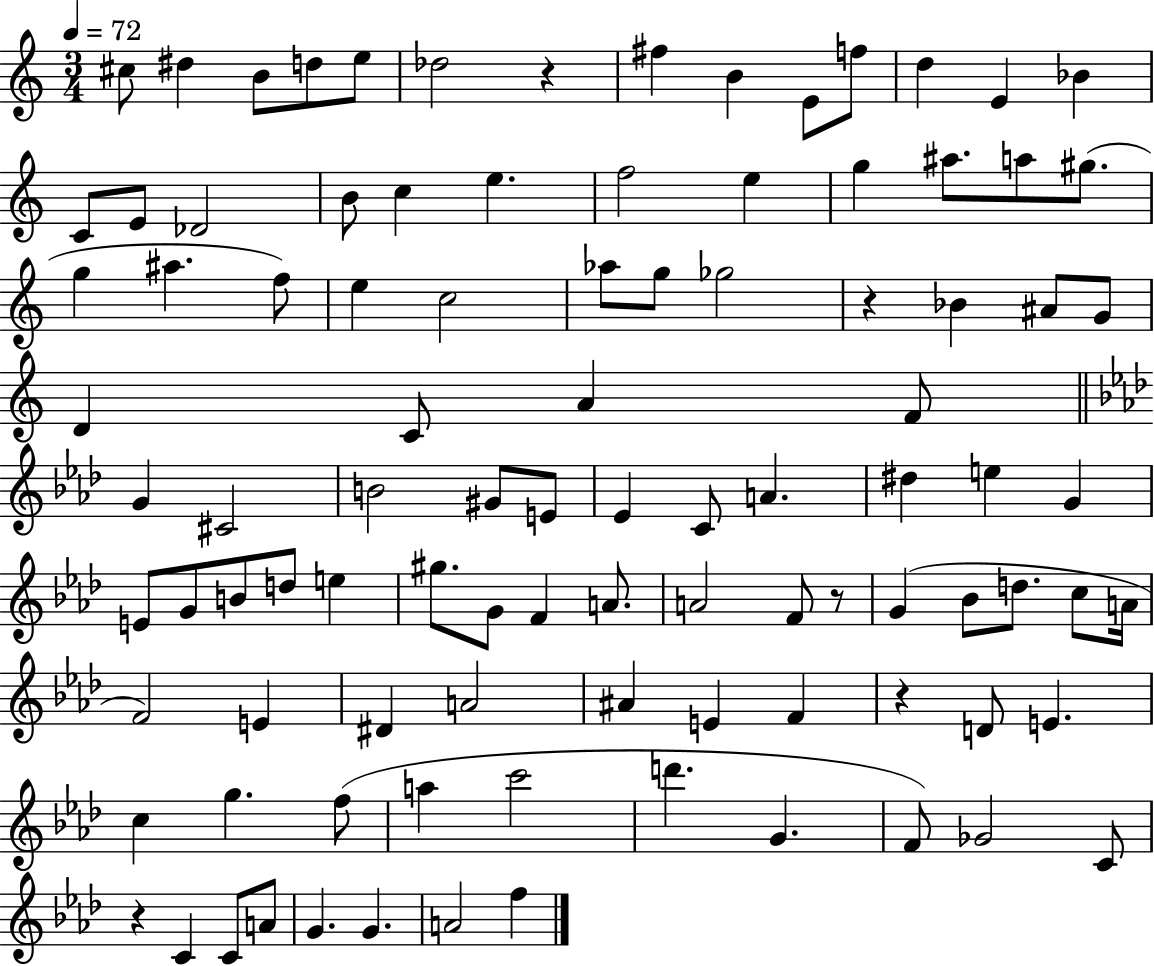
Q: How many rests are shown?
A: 5